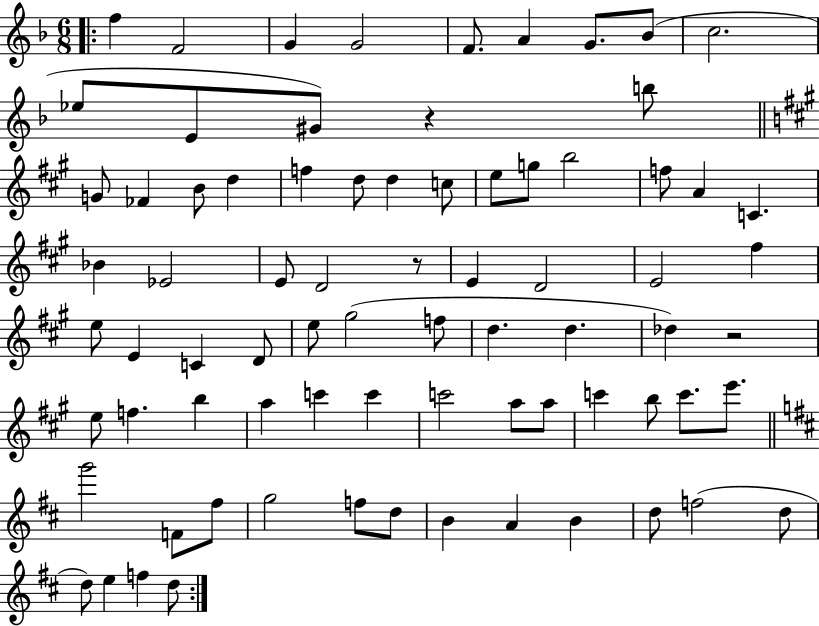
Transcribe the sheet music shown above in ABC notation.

X:1
T:
M:6/8
L:1/8
K:F
|: f2 F4 | G2 G4 | F3/2 A2 G3/2 (B | c6 |
_e =E ^G) z2 =b ||
K:A
=G _F2 B d2 | =f2 d d2 =c | e =g b4 | =f A2 =C3 |
_B2 _E4 | E D4 z | E2 D4 | E4 f2 |
e E2 =C2 D | e (g4 =f | d3 d3 | _d2) z4 |
e =f3 b2 | a2 =c'2 =c'2 | =c'4 a a | =c'2 b =c'3/2 e'3/2 ||
K:Bm
g'4 =F ^f | g4 =f d | B2 A2 B2 | d (=f4 d |
d) e2 =f2 d :|